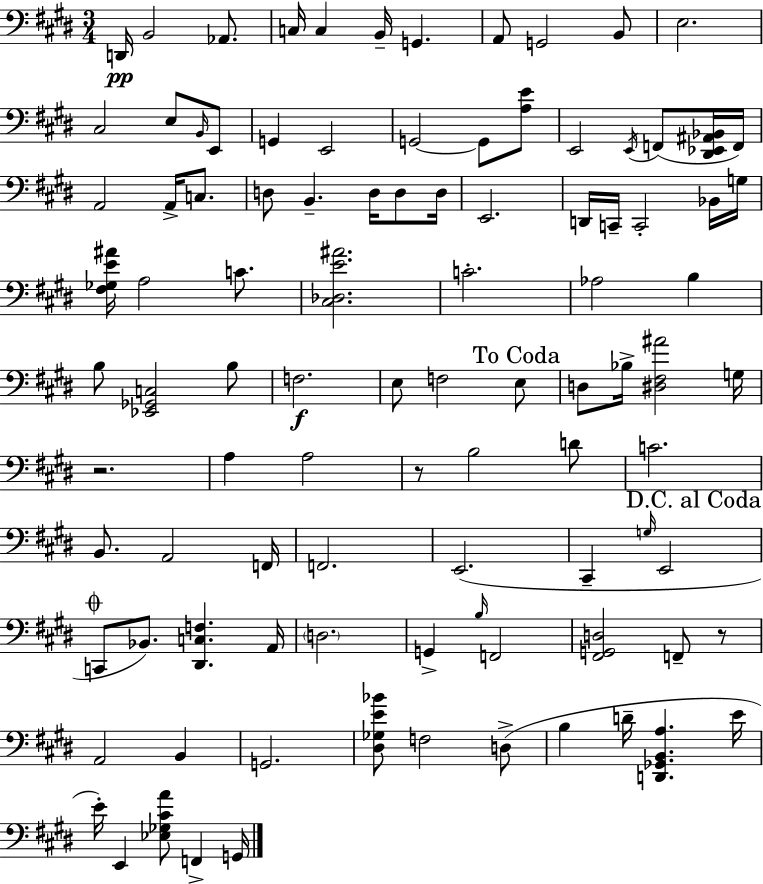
{
  \clef bass
  \numericTimeSignature
  \time 3/4
  \key e \major
  d,16\pp b,2 aes,8. | c16 c4 b,16-- g,4. | a,8 g,2 b,8 | e2. | \break cis2 e8 \grace { b,16 } e,8 | g,4 e,2 | g,2~ g,8 <a e'>8 | e,2 \acciaccatura { e,16 }( f,8 <dis, ees, ais, bes,>16 f,16) | \break a,2 a,16-> c8. | d8 b,4.-- d16 d8 d16 | e,2. | d,16 c,16-- c,2-. bes,16 g16 | \break <fis ges e' ais'>16 a2 c'8. | <cis des e' ais'>2. | c'2.-. | aes2 b4 | \break b8 <ees, ges, c>2 b8 | f2.\f | e8 f2 e8 | \once \override Score.RehearsalMark.break-visibility = #begin-of-line-invisible \once \override Score.RehearsalMark.self-alignment-X = #RIGHT \mark "To Coda" d8 bes16-> <dis fis ais'>2 g16 | \break r2. | a4 a2 | r8 b2 d'8 | c'2. | \break b,8. a,2 f,16 | f,2. | e,2.( | cis,4-- \grace { g16 } e,2 | \break \once \override Score.RehearsalMark.break-visibility = #begin-of-line-invisible \once \override Score.RehearsalMark.self-alignment-X = #RIGHT \mark "D.C. al Coda" <>^\markup { \musicglyph "scripts.coda" } c,8 bes,8.) <dis, c f>4. a,16 | \parenthesize d2. | g,4-> \grace { b16 } f,2 | <fis, g, d>2 f,8-- r8 | \break a,2 b,4 | g,2. | <dis ges e' bes'>8 f2 d8->( | b4 d'16-- <d, ges, b, a>4. e'16 | \break e'16-.) e,4 <ees ges cis' a'>8 f,4-> g,16 | \bar "|."
}